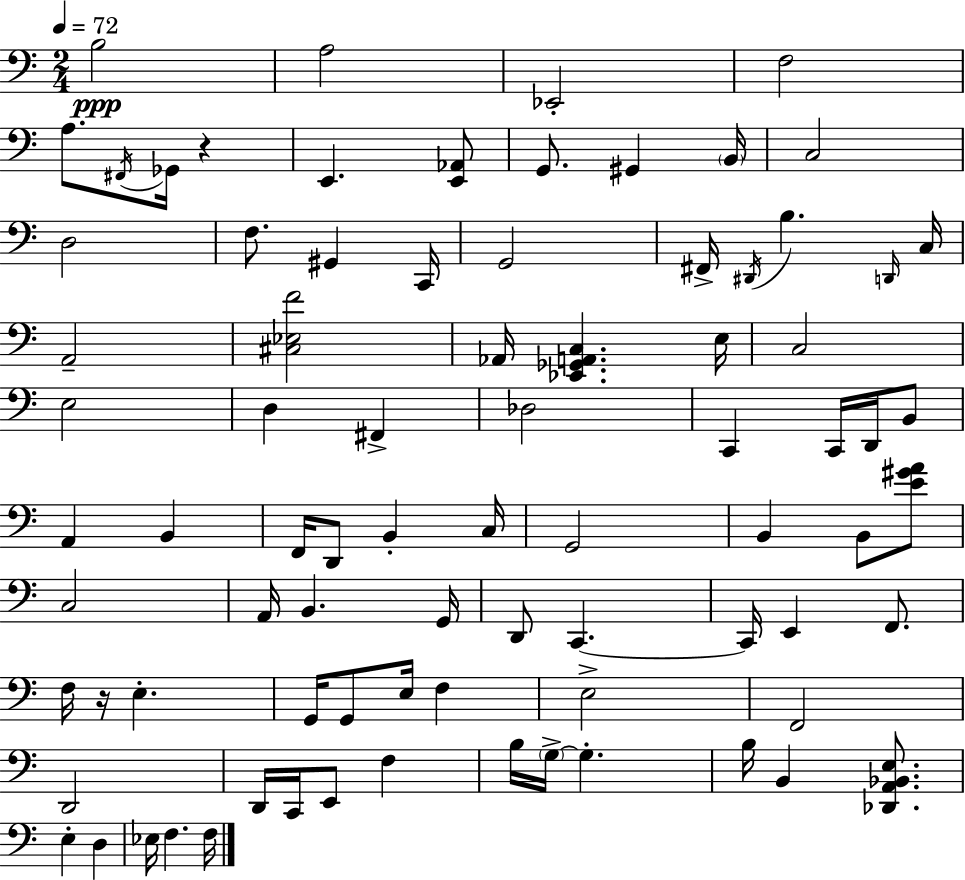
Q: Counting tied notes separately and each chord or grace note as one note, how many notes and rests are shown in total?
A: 82